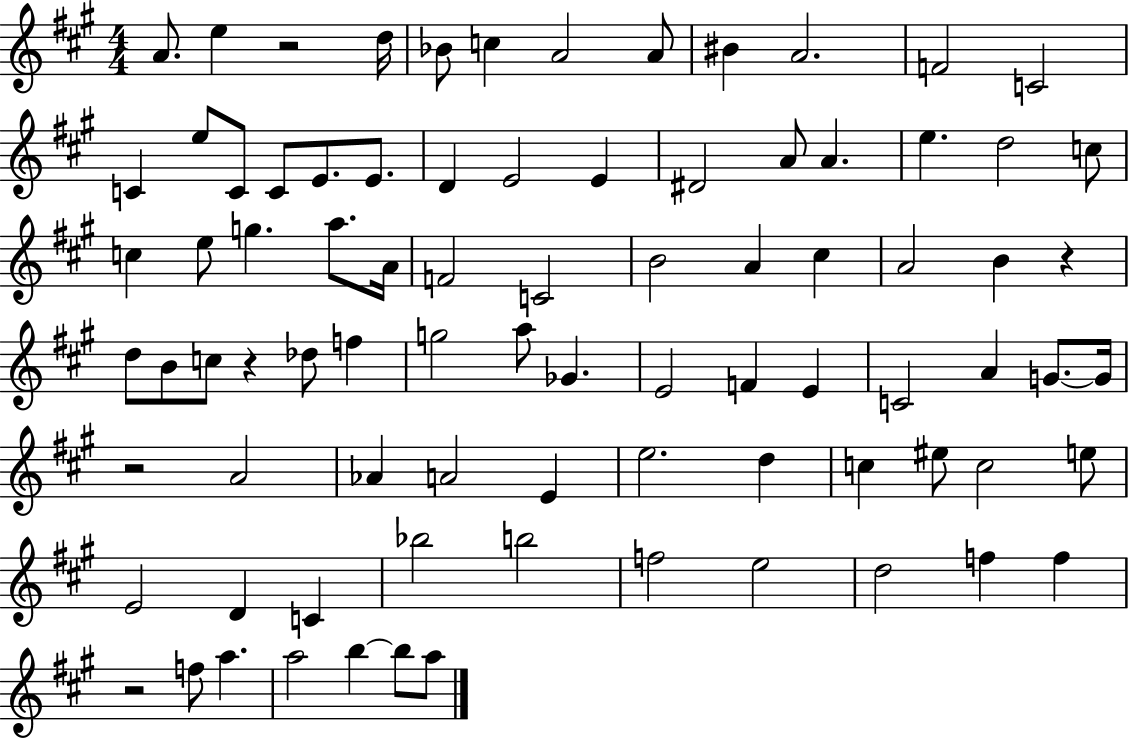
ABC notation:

X:1
T:
M:4/4
L:1/8
K:A
A3/2 e2 z4 d/2 | _B =c2 A4 A | ^B2 A6 | =F4 =C4 |
=C2 e =C =C E3/2 E3/2 | D2 E4 E2 | ^D4 A A3 | e3 d4 =c |
=c2 e =g3 a3/2 A/2 | =F4 =C4 | B4 A2 c2 | A4 B2 z2 |
d B =c z2 _d =f2 | =g4 a _G3 | E4 =F2 E2 | =C4 A2 =G3/2- =G/2 |
z4 A4 | _A2 =A4 E2 | e6 d2 | =c2 ^e =c4 =e |
E4 D2 =C2 | _b4 =b4 | =f4 e4 | d4 =f2 =f2 |
z4 =f a3 | a4 b2- b a |]